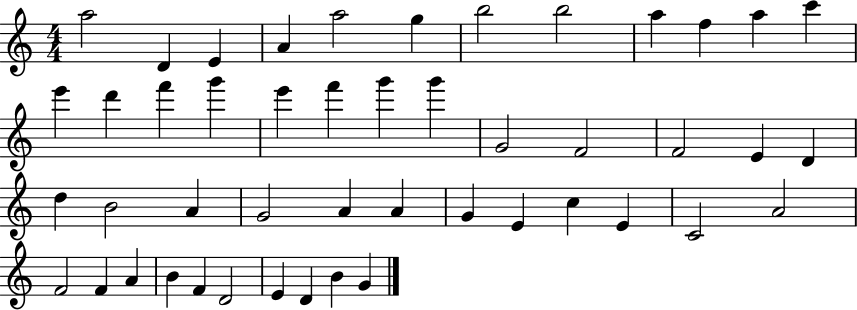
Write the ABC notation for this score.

X:1
T:
M:4/4
L:1/8
K:C
a4 D2 E2 | A2 a4 g2 | b4 b4 | a2 f2 a2 c'2 |
e'2 d'2 f'2 g'2 | e'2 f'2 g'2 g'2 | G4 F4 | F4 E2 D2 |
d2 B4 A2 | G4 A2 A2 | G2 E2 c2 E2 | C4 A4 |
F4 F2 A2 | B2 F2 D4 | E2 D2 B2 G2 |]